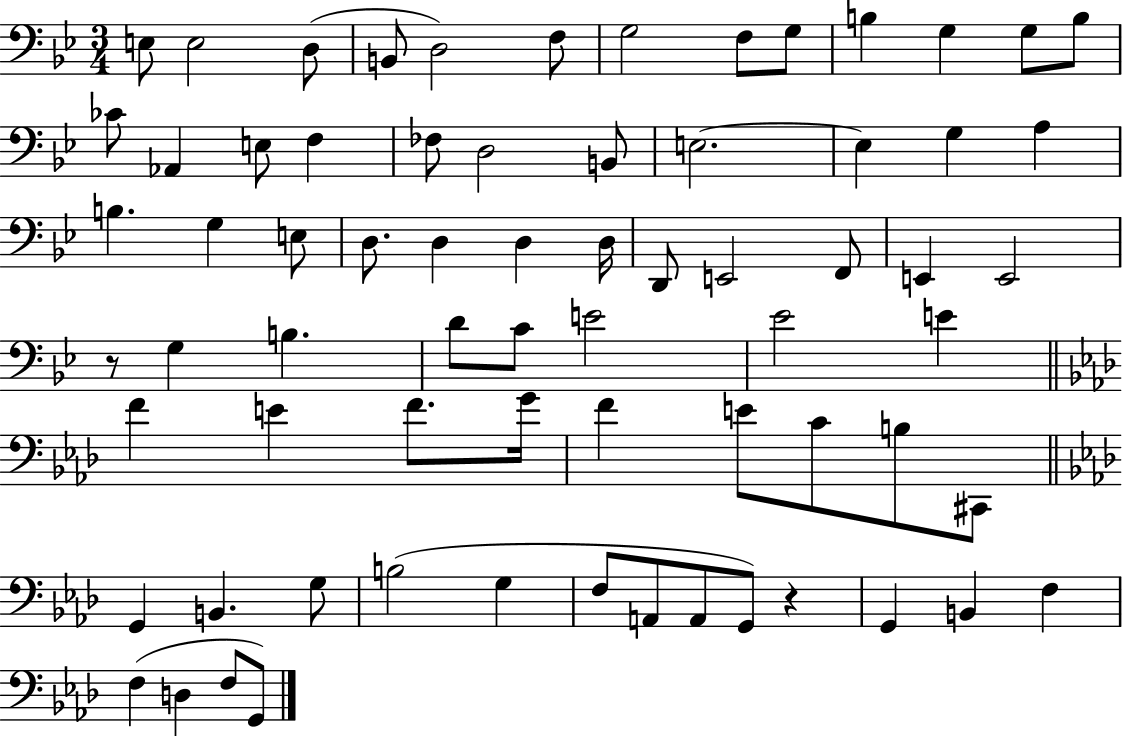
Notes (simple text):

E3/e E3/h D3/e B2/e D3/h F3/e G3/h F3/e G3/e B3/q G3/q G3/e B3/e Cb4/e Ab2/q E3/e F3/q Fb3/e D3/h B2/e E3/h. E3/q G3/q A3/q B3/q. G3/q E3/e D3/e. D3/q D3/q D3/s D2/e E2/h F2/e E2/q E2/h R/e G3/q B3/q. D4/e C4/e E4/h Eb4/h E4/q F4/q E4/q F4/e. G4/s F4/q E4/e C4/e B3/e C#2/e G2/q B2/q. G3/e B3/h G3/q F3/e A2/e A2/e G2/e R/q G2/q B2/q F3/q F3/q D3/q F3/e G2/e